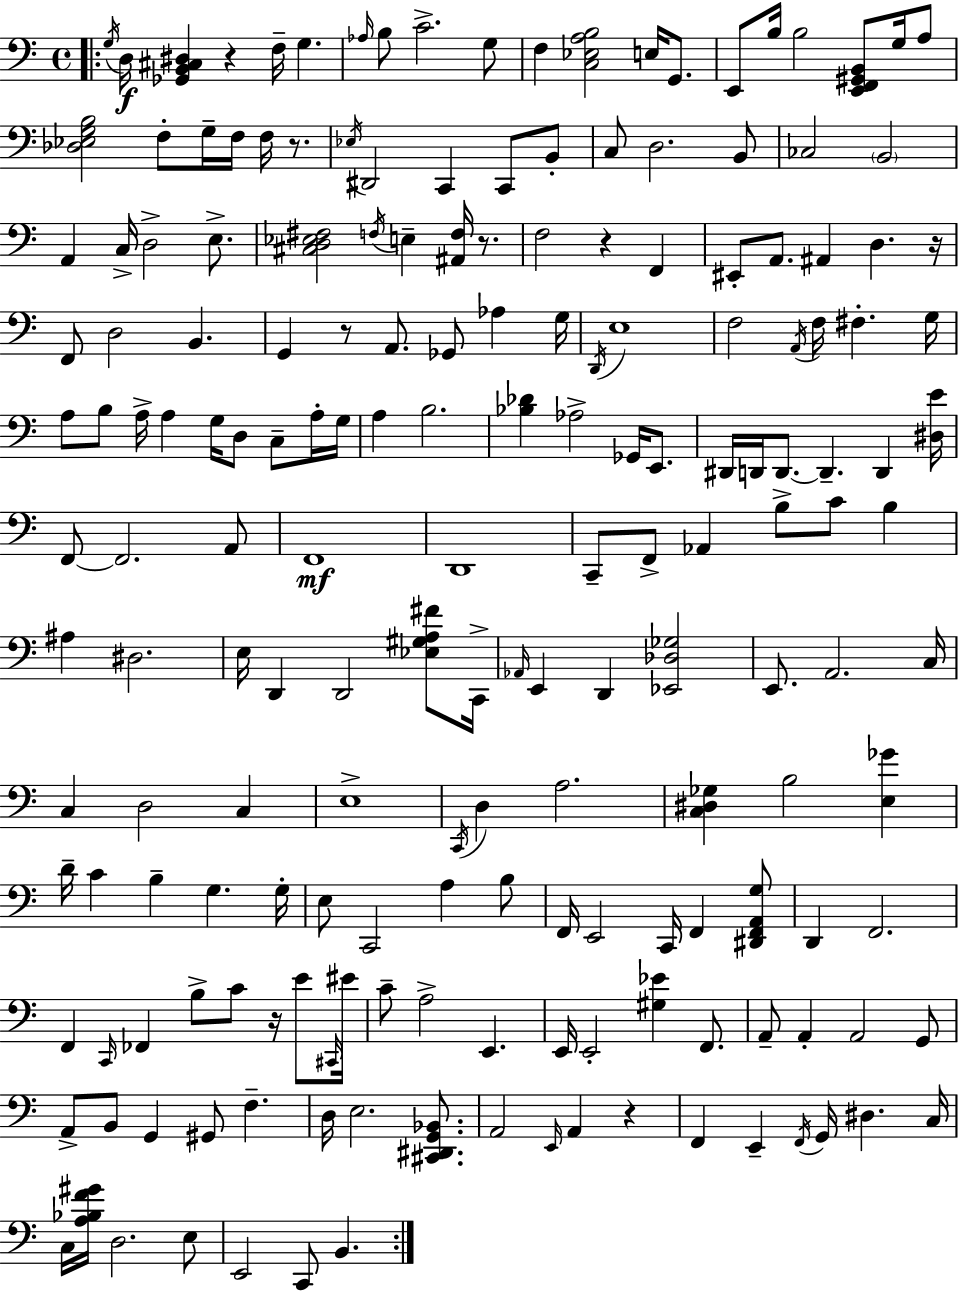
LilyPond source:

{
  \clef bass
  \time 4/4
  \defaultTimeSignature
  \key a \minor
  \repeat volta 2 { \bar ".|:" \acciaccatura { g16 }\f d16 <ges, b, cis dis>4 r4 f16-- g4. | \grace { aes16 } b8 c'2.-> g8 | f4 <c ees a b>2 e16 g,8. | e,8 b16 b2 <e, f, gis, b,>8 g16 a8 | \break <des ees g b>2 f8-. g16-- f16 f16 r8. | \acciaccatura { ees16 } dis,2 c,4 c,8 b,8-. | c8 d2. b,8 | ces2 \parenthesize b,2 | \break a,4 c16-> d2-> e8.-> | <cis d ees fis>2 \acciaccatura { f16 } e4-- <ais, f>16 r8. | f2 r4 f,4 | eis,8-. a,8. ais,4 d4. r16 | \break f,8 d2 b,4. | g,4 r8 a,8. ges,8 aes4 g16 | \acciaccatura { d,16 } e1 | f2 \acciaccatura { a,16 } f16 fis4.-. g16 | \break a8 b8 a16-> a4 g16 d8 c8-- a16-. g16 | a4 b2. | <bes des'>4 aes2-> ges,16 e,8. | dis,16 d,16 d,8.~ d,4.-- d,4 <dis e'>16 | \break f,8~ f,2. a,8 | f,1\mf | d,1 | c,8-- f,8-> aes,4 b8-> c'8 b4 | \break ais4 dis2. | e16 d,4 d,2 <ees gis a fis'>8 c,16-> | \grace { aes,16 } e,4 d,4 <ees, des ges>2 | e,8. a,2. c16 | \break c4 d2 c4 | e1-> | \acciaccatura { c,16 } d4 a2. | <c dis ges>4 b2 <e ges'>4 | \break d'16-- c'4 b4-- g4. g16-. | e8 c,2 a4 b8 | f,16 e,2 c,16 f,4 <dis, f, a, g>8 | d,4 f,2. | \break f,4 \grace { c,16 } fes,4 b8-> c'8 r16 e'8 \grace { cis,16 } eis'16 | c'8-- a2-> e,4. | e,16 e,2-. <gis ees'>4 f,8. | a,8-- a,4-. a,2 g,8 | \break a,8-> b,8 g,4 gis,8 f4.-- | d16 e2. <cis, dis, g, bes,>8. | a,2 \grace { e,16 } a,4 r4 | f,4 e,4-- \acciaccatura { f,16 } g,16 dis4. c16 | \break c16 <a bes f' gis'>16 d2. e8 | e,2 c,8 b,4. | }
}